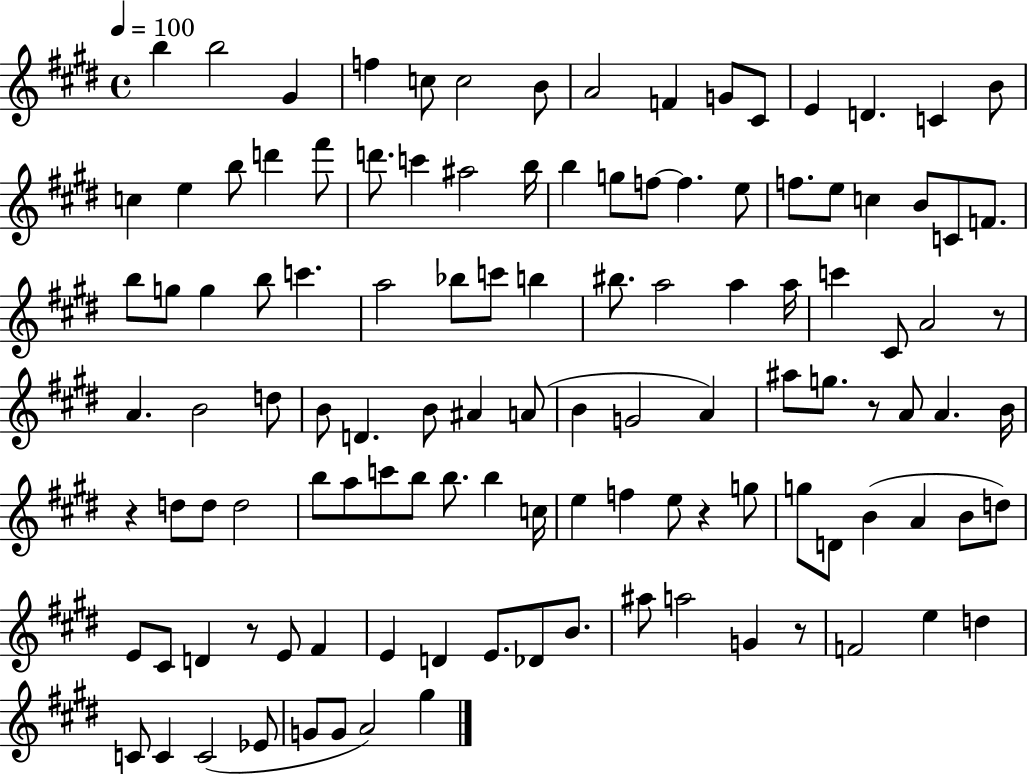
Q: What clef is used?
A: treble